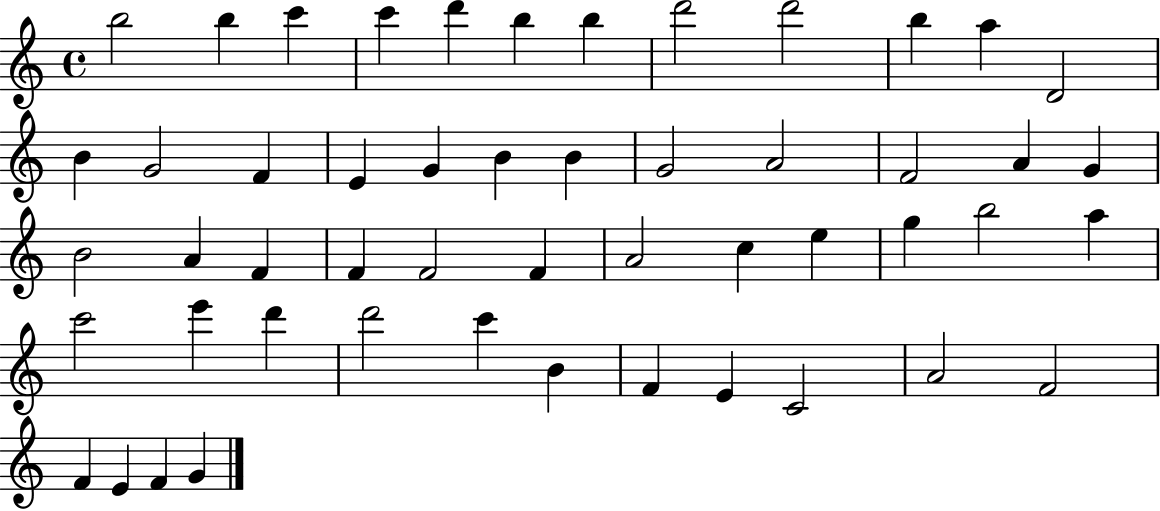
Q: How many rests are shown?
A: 0